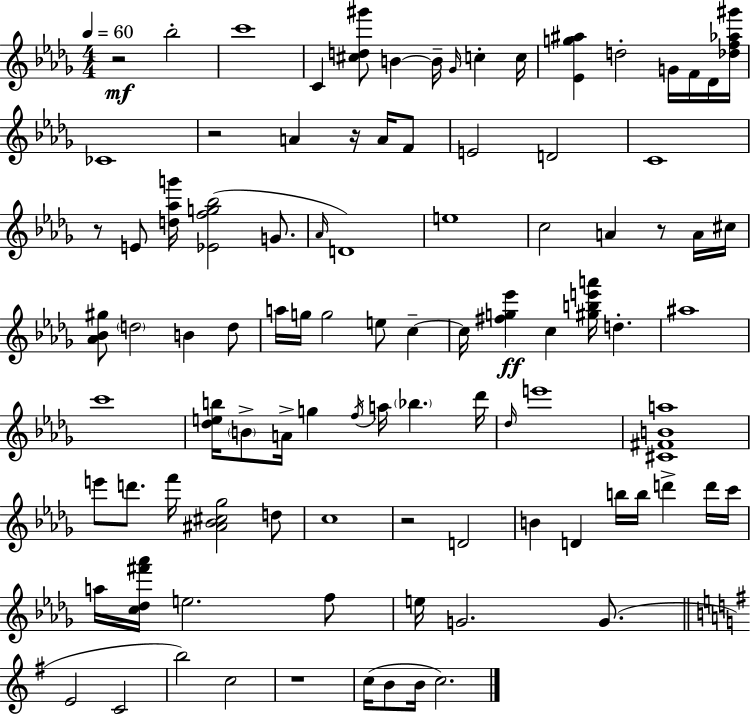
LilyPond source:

{
  \clef treble
  \numericTimeSignature
  \time 4/4
  \key bes \minor
  \tempo 4 = 60
  r2\mf bes''2-. | c'''1 | c'4 <cis'' d'' gis'''>8 b'4~ b'16-- \grace { ges'16 } c''4-. c''16 | <ees' g'' ais''>4 d''2-. g'16 f'16 des'16 <des'' f'' aes'' gis'''>16 | \break ces'1 | r2 a'4 r16 a'16 f'8 | e'2 d'2 | c'1 | \break r8 e'8 <d'' aes'' g'''>16 <ees' f'' g'' bes''>2( g'8. | \grace { aes'16 } d'1) | e''1 | c''2 a'4 r8 a'16 cis''16 | \break <aes' bes' gis''>8 \parenthesize d''2 b'4 d''8 | a''16 g''16 g''2 e''8 c''4--~ | c''16 <fis'' g'' ees'''>4\ff c''4 <gis'' b'' e''' a'''>16 d''4.-. | ais''1 | \break c'''1 | <des'' e'' b''>16 \parenthesize b'8-> a'16-> g''4 \acciaccatura { f''16 } a''16 \parenthesize bes''4. des'''16 | \grace { des''16 } e'''1 | <cis' fis' b' a''>1 | \break e'''8 d'''8. f'''16 <ais' bes' cis'' ges''>2 d''8 | c''1 | r2 d'2 | b'4 d'4 b''16 b''16 d'''4-> d'''16 c'''16 | \break a''16 <c'' des'' fis''' aes'''>16 e''2. f''8 | e''16 g'2. g'8.( | \bar "||" \break \key g \major e'2 c'2 | b''2) c''2 | r1 | c''16( b'8 b'16 c''2.) | \break \bar "|."
}